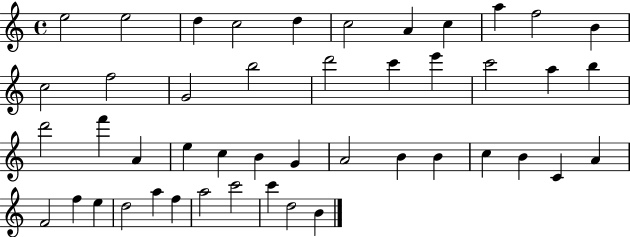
X:1
T:
M:C
L:1/8
K:C
e4 e4 | d2 c4 d2 | c4 A2 c2 | a2 f4 B2 |
c4 f4 | G4 b4 | d'4 c'2 e'2 | c'4 a2 b2 |
d'4 f'2 A2 | e2 c2 B2 G2 | A4 B2 B2 | c2 B2 C2 A2 |
F4 f2 e2 | d4 a2 f2 | a4 c'4 | c'2 d4 B2 |]